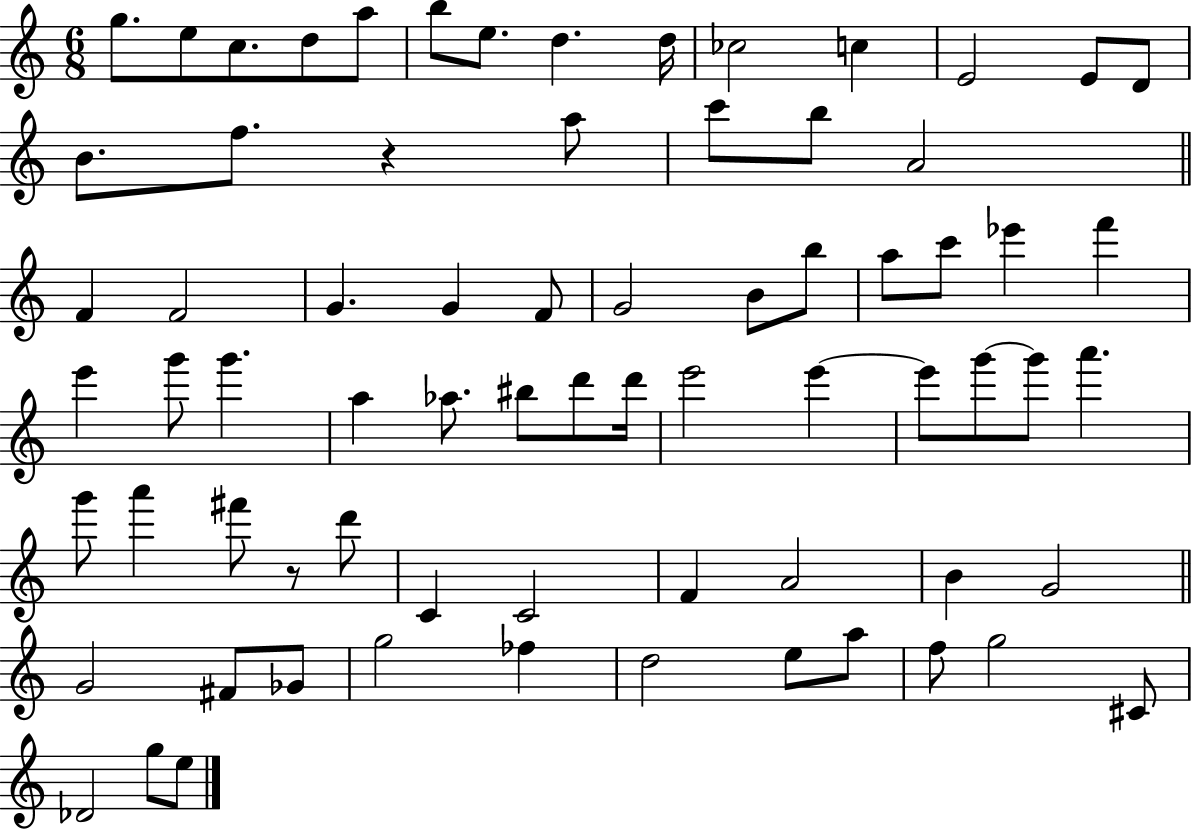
{
  \clef treble
  \numericTimeSignature
  \time 6/8
  \key c \major
  g''8. e''8 c''8. d''8 a''8 | b''8 e''8. d''4. d''16 | ces''2 c''4 | e'2 e'8 d'8 | \break b'8. f''8. r4 a''8 | c'''8 b''8 a'2 | \bar "||" \break \key c \major f'4 f'2 | g'4. g'4 f'8 | g'2 b'8 b''8 | a''8 c'''8 ees'''4 f'''4 | \break e'''4 g'''8 g'''4. | a''4 aes''8. bis''8 d'''8 d'''16 | e'''2 e'''4~ | e'''8 g'''8~ g'''8 a'''4. | \break g'''8 a'''4 fis'''8 r8 d'''8 | c'4 c'2 | f'4 a'2 | b'4 g'2 | \break \bar "||" \break \key c \major g'2 fis'8 ges'8 | g''2 fes''4 | d''2 e''8 a''8 | f''8 g''2 cis'8 | \break des'2 g''8 e''8 | \bar "|."
}